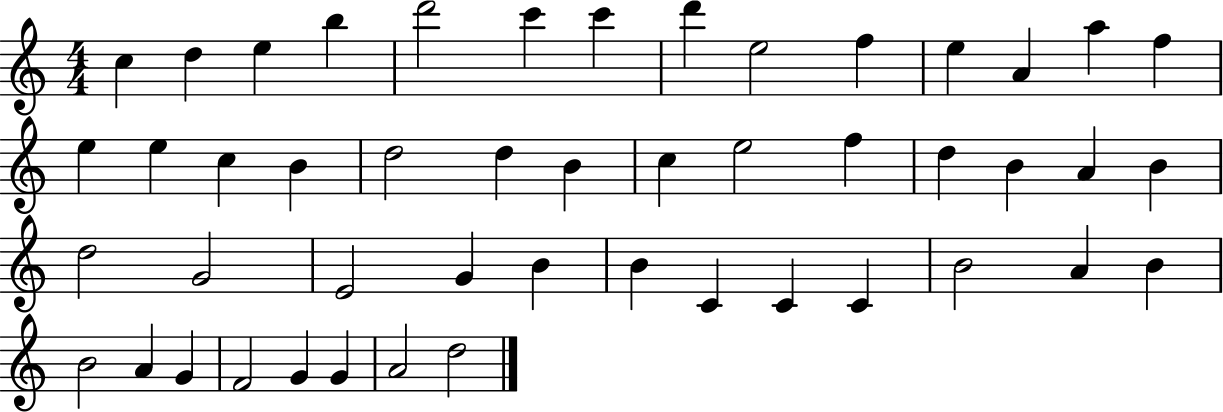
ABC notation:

X:1
T:
M:4/4
L:1/8
K:C
c2 d2 e2 b2 | d'4 c'2 c'2 | d'2 e4 f2 | e2 A2 a2 f2 |
e2 e2 c2 B2 | d4 d2 B2 | c2 e4 f2 | d2 B2 A2 B2 |
d4 G4 | E4 G2 B2 | B2 C2 C2 C2 | B4 A2 B2 |
B4 A2 G2 | F4 G2 G2 | A4 d4 |]